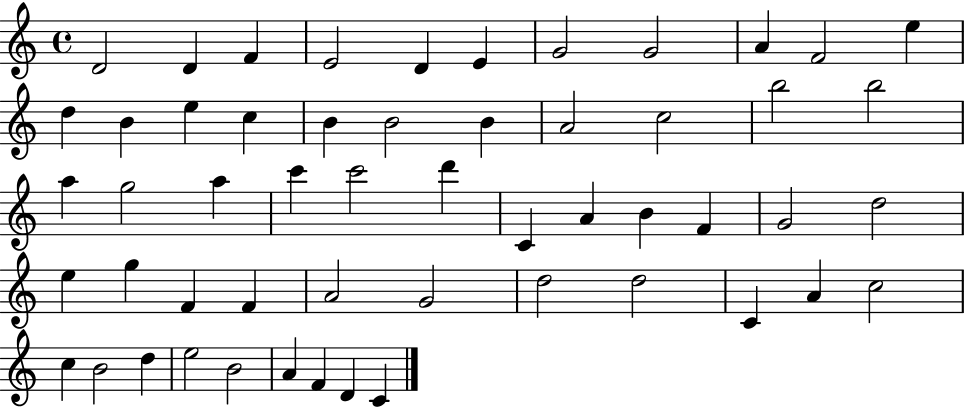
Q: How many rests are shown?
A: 0